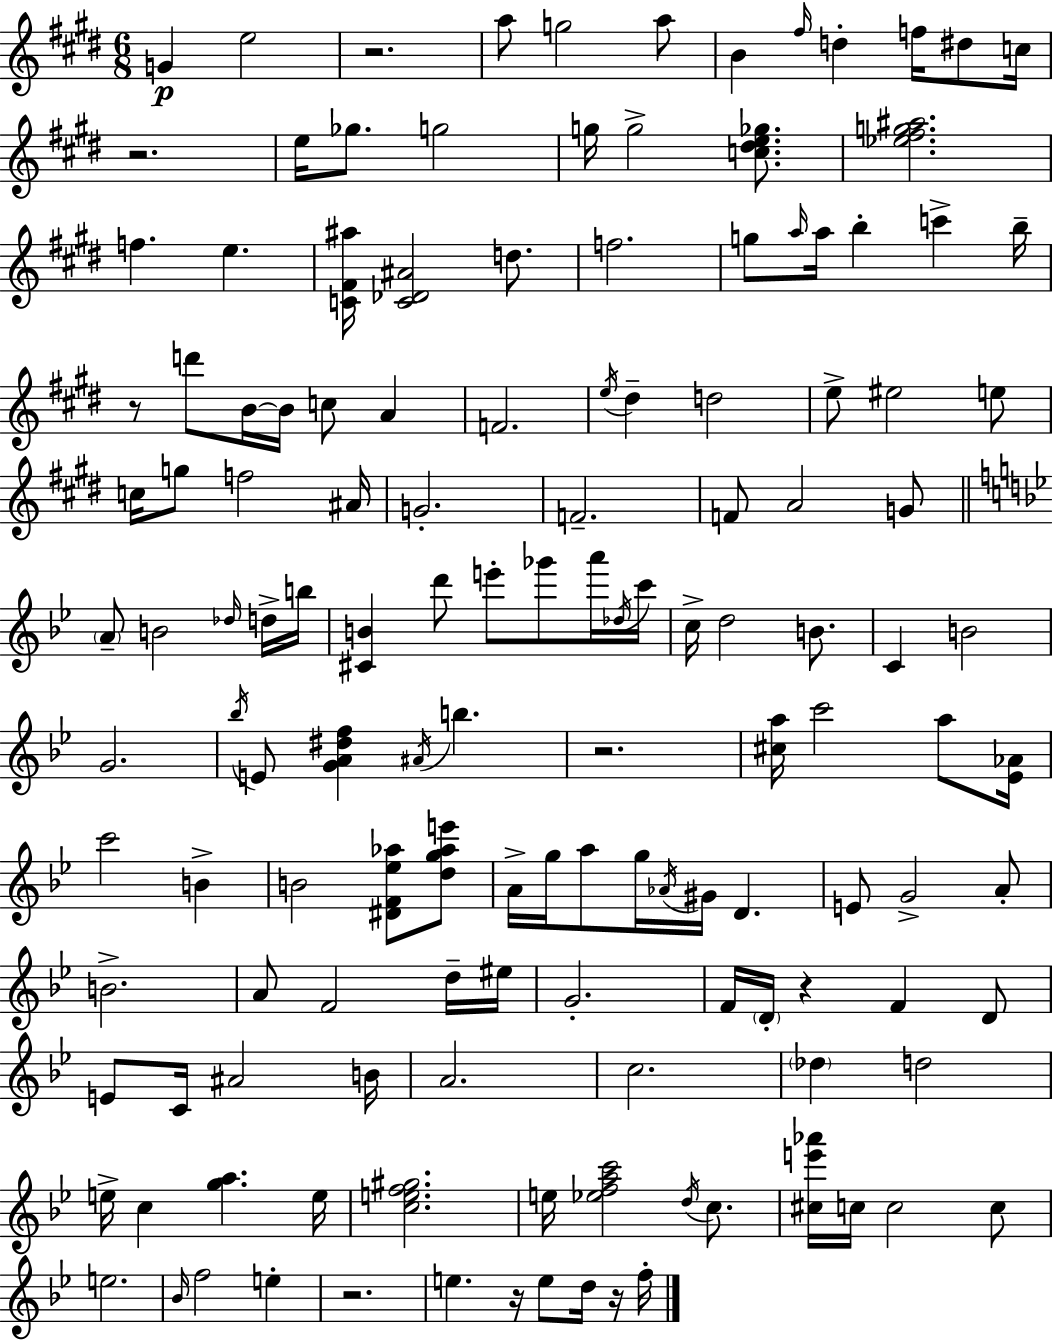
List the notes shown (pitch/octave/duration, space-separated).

G4/q E5/h R/h. A5/e G5/h A5/e B4/q {F#5/s} D5/q F5/s D#5/e C5/s R/h. E5/s Gb5/e. G5/h G5/s G5/h [C5,D#5,E5,Gb5]/e. [Eb5,F#5,G5,A#5]/h. F5/q. E5/q. [C4,F#4,A#5]/s [C4,Db4,A#4]/h D5/e. F5/h. G5/e {A5/s} A5/s B5/q C6/q B5/s R/e D6/e B4/s B4/s C5/e A4/q F4/h. {E5/s} D#5/q D5/h E5/e E#5/h E5/e C5/s G5/e F5/h A#4/s G4/h. F4/h. F4/e A4/h G4/e A4/e B4/h {Db5/s} D5/s B5/s [C#4,B4]/q D6/e E6/e Gb6/e A6/s {Db5/s} C6/s C5/s D5/h B4/e. C4/q B4/h G4/h. {Bb5/s} E4/e [G4,A4,D#5,F5]/q {A#4/s} B5/q. R/h. [C#5,A5]/s C6/h A5/e [Eb4,Ab4]/s C6/h B4/q B4/h [D#4,F4,Eb5,Ab5]/e [D5,G5,Ab5,E6]/e A4/s G5/s A5/e G5/s {Ab4/s} G#4/s D4/q. E4/e G4/h A4/e B4/h. A4/e F4/h D5/s E#5/s G4/h. F4/s D4/s R/q F4/q D4/e E4/e C4/s A#4/h B4/s A4/h. C5/h. Db5/q D5/h E5/s C5/q [G5,A5]/q. E5/s [C5,E5,F5,G#5]/h. E5/s [Eb5,F5,A5,C6]/h {D5/s} C5/e. [C#5,E6,Ab6]/s C5/s C5/h C5/e E5/h. {Bb4/s} F5/h E5/q R/h. E5/q. R/s E5/e D5/s R/s F5/s